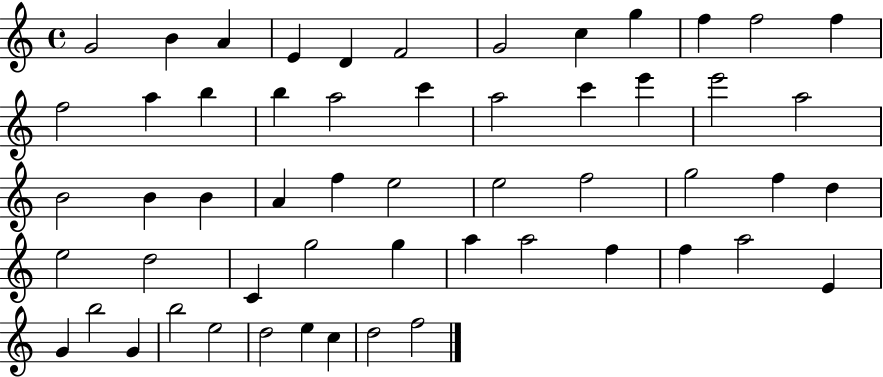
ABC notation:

X:1
T:
M:C
L:1/8
K:C
G4 B2 A2 | E2 D2 F4 | G4 c2 g2 | f2 f4 f2 |
f4 a2 b2 | b2 a4 c'2 | a4 c'2 e'2 | e'4 a4 |
B4 B2 B2 | A2 f2 e4 | e4 f4 | g4 f2 d2 |
e4 d4 | C2 g4 g2 | a2 a4 f2 | f2 a4 E2 |
G2 b4 G2 | b4 e4 | d4 e2 c2 | d4 f4 |]